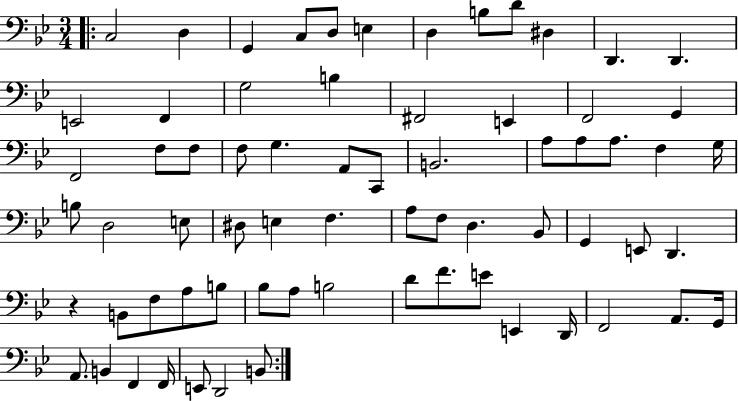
X:1
T:
M:3/4
L:1/8
K:Bb clef=bass
|: C,4 D,2 | G,,2 C, D, =E,2 | D,2 =B, D ^D,2 | D,,3 D,,3 |
=E,,4 F,,2 | G,4 =B,2 | ^F,,4 =E,,2 | F,,4 G,,2 |
F,,4 F, F, | F, G,3 A,, C,, | =B,,6 | A, A, A,3/2 F,2 G,/2 |
=B, D,4 =E, | ^D, =E,2 F,3 | A, F, D,3 B,, | G,,2 =E,, D,,3 |
z2 =B,, F, A, =B, | B, A, =B,4 | D F3/2 =E =E,,2 D,,/2 | F,,4 A,,3/2 G,,/2 |
A,,3/2 =B,,2 F,,2 F,,/2 | =E,, D,,4 =B,, :|